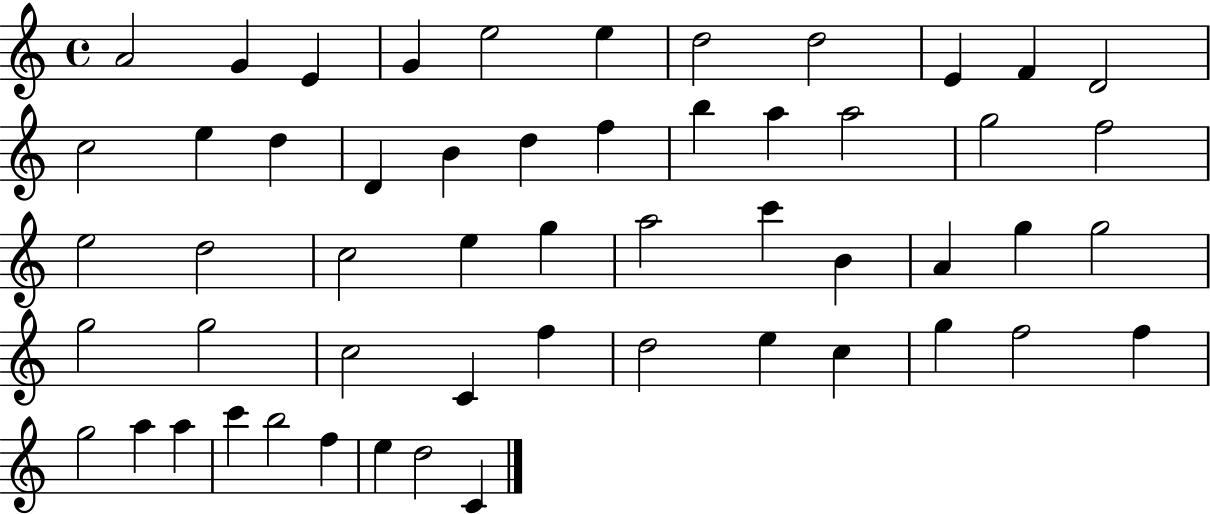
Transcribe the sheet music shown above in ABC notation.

X:1
T:
M:C
L:1/8
K:C
A4 G2 E2 | G2 e4 e2 | d4 d4 | E2 F2 D4 |
c4 e2 d2 | D2 B2 d2 f2 | b2 a2 a4 | g4 f4 |
e4 d4 | c4 e2 g2 | a4 c'2 B2 | A2 g2 g4 |
g4 g4 | c4 C2 f2 | d4 e2 c2 | g2 f4 f2 |
g4 a2 a2 | c'2 b4 f2 | e2 d4 C2 |]